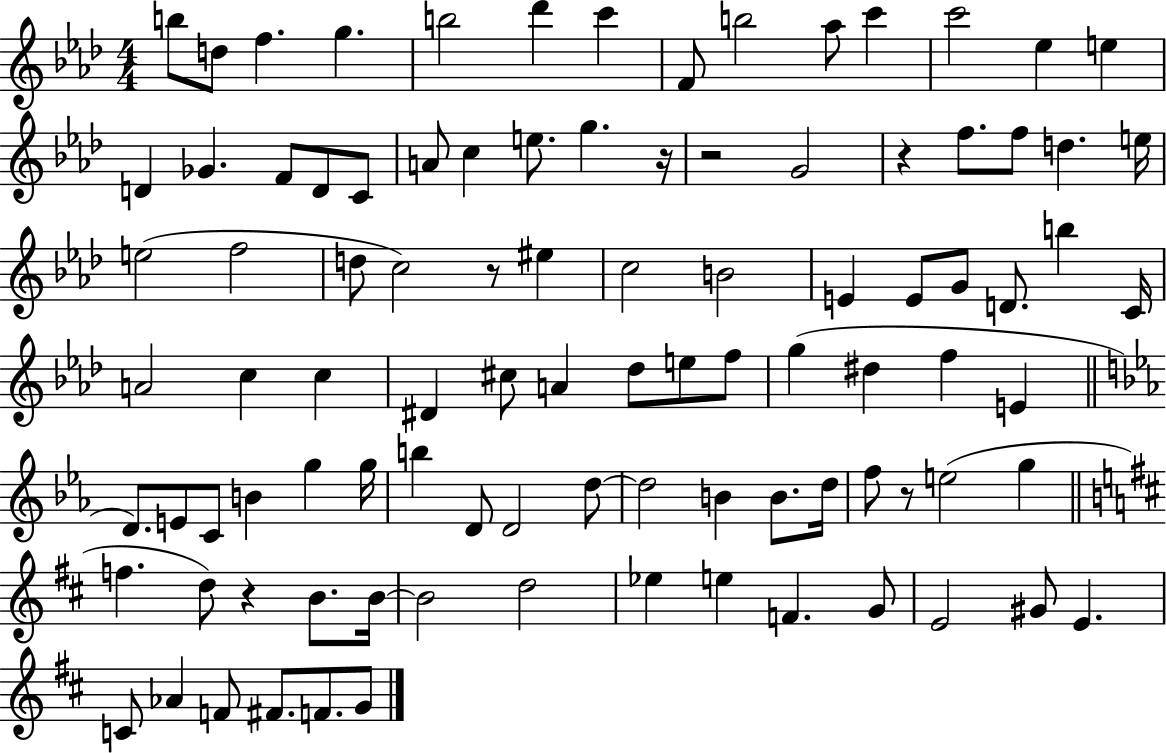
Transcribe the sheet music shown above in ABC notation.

X:1
T:
M:4/4
L:1/8
K:Ab
=b =d f3 g3 | =b4 d'2 c'2 | F =b4 a c'2 | c'4 e2 =e2 |
=D2 _G3 F =D C | =A c2 =e3/2 g3 z/2 | z4 G4 | z2 f3/2 f =d3 =e/2 |
(=e4 f4 | =d c4) z ^e2 | c4 =B4 | =E2 =E G =D3/2 =b2 C/2 |
=A4 c2 c2 | ^D2 ^c =A2 _d =e f | (g2 ^d2 f2 =E2 ||
K:Cm
D3/2) =E C =B2 g2 g/2 | =b2 D D4 d- | d4 =B2 =B3/2 d/2 | f z (=e4 g2 ||
K:D
=f3 d) z2 B3/2 B/2- | B4 d4 | _e2 =e2 =F3 G | E4 ^G E3 |
=C _A2 =F ^F3/2 =F3/2 G |]